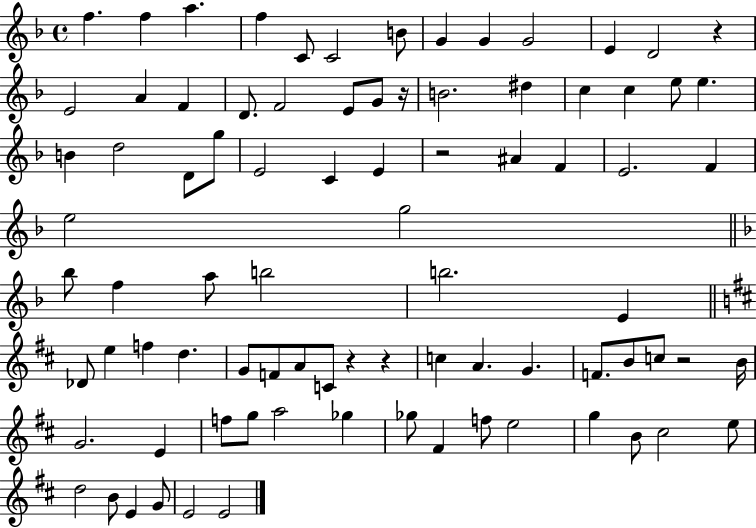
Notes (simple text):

F5/q. F5/q A5/q. F5/q C4/e C4/h B4/e G4/q G4/q G4/h E4/q D4/h R/q E4/h A4/q F4/q D4/e. F4/h E4/e G4/e R/s B4/h. D#5/q C5/q C5/q E5/e E5/q. B4/q D5/h D4/e G5/e E4/h C4/q E4/q R/h A#4/q F4/q E4/h. F4/q E5/h G5/h Bb5/e F5/q A5/e B5/h B5/h. E4/q Db4/e E5/q F5/q D5/q. G4/e F4/e A4/e C4/e R/q R/q C5/q A4/q. G4/q. F4/e. B4/e C5/e R/h B4/s G4/h. E4/q F5/e G5/e A5/h Gb5/q Gb5/e F#4/q F5/e E5/h G5/q B4/e C#5/h E5/e D5/h B4/e E4/q G4/e E4/h E4/h